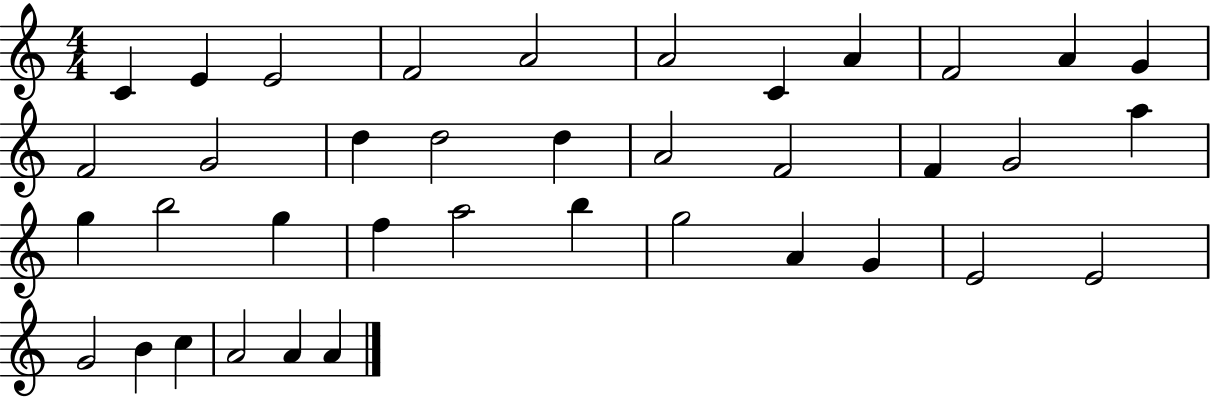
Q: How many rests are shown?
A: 0